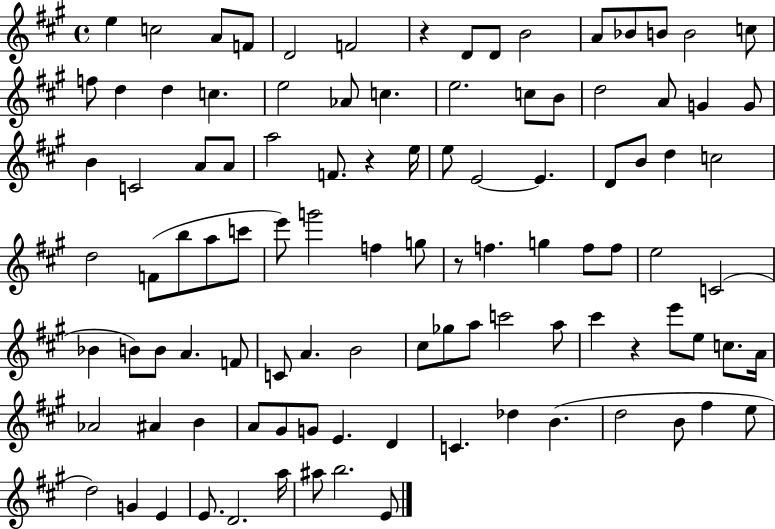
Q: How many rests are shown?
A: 4